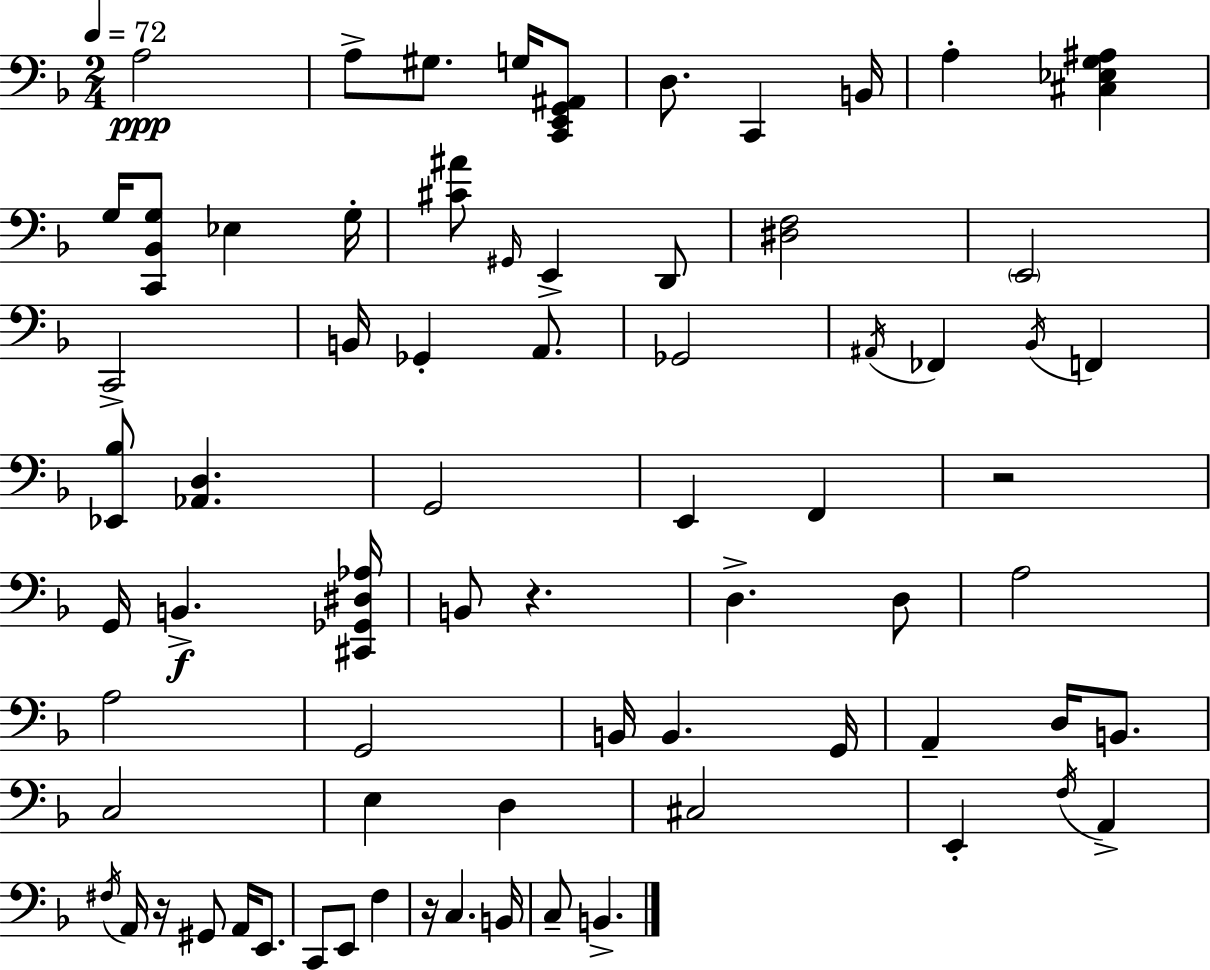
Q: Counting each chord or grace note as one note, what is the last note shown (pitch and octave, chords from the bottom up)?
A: B2